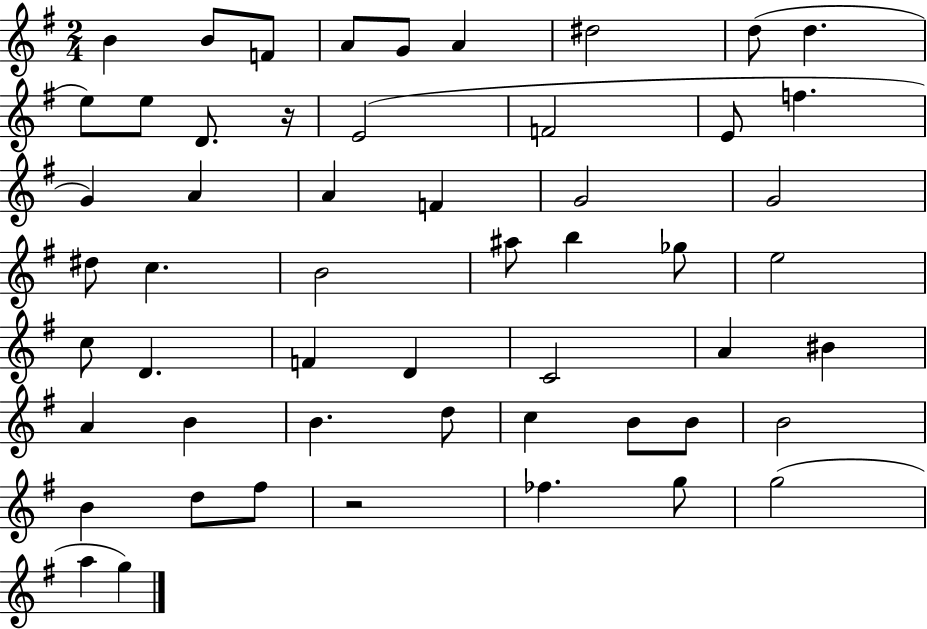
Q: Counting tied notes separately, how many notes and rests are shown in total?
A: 54